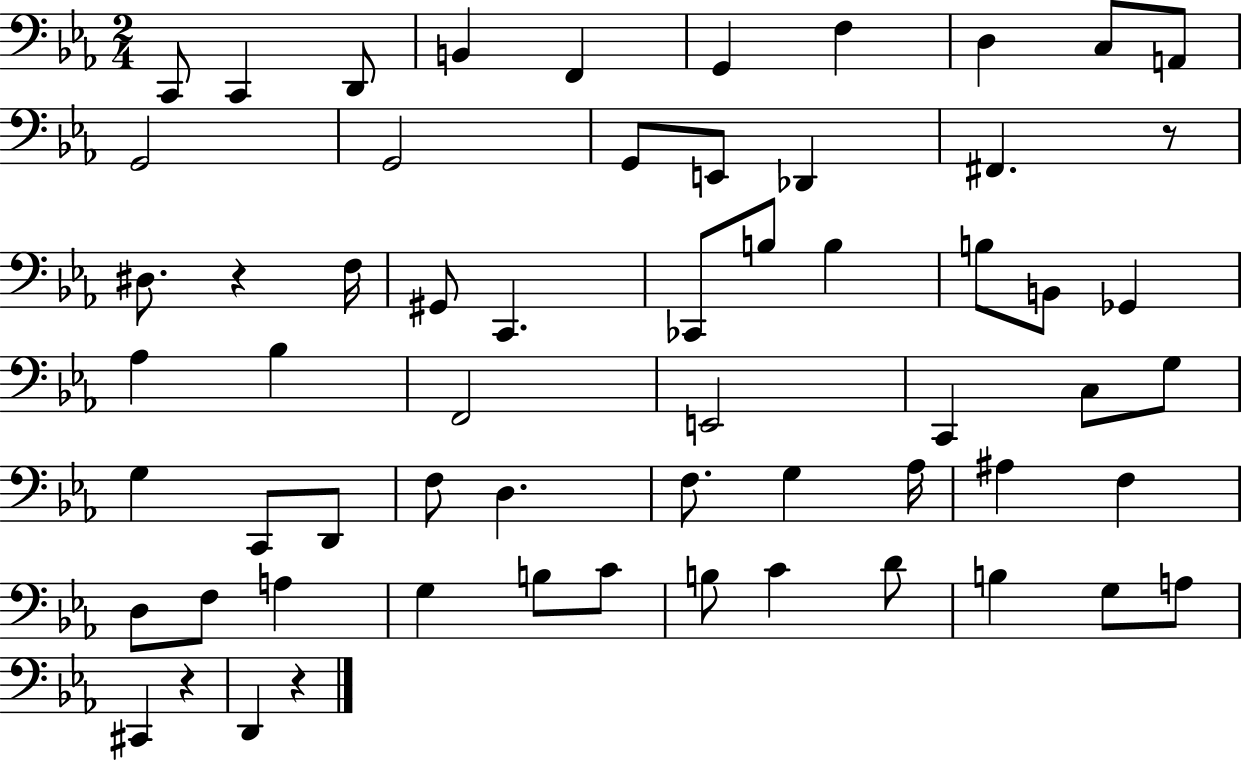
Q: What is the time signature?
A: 2/4